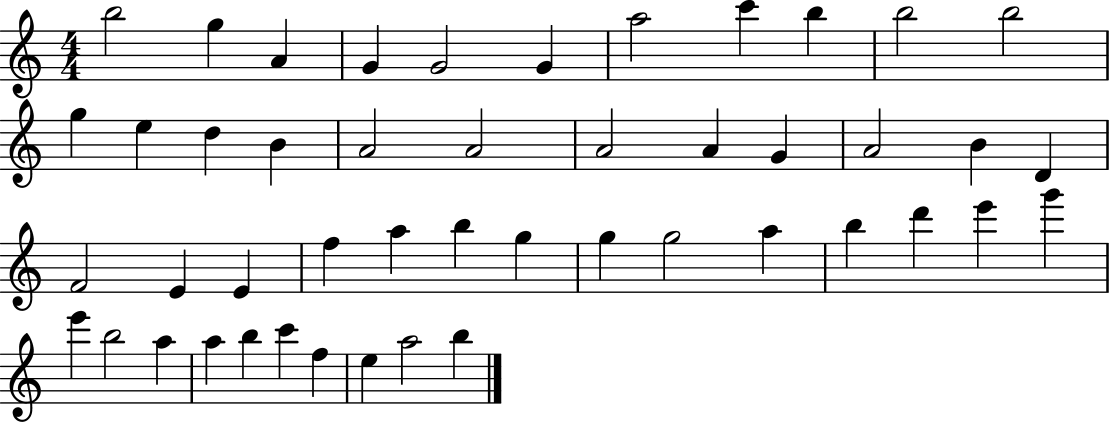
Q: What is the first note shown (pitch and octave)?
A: B5